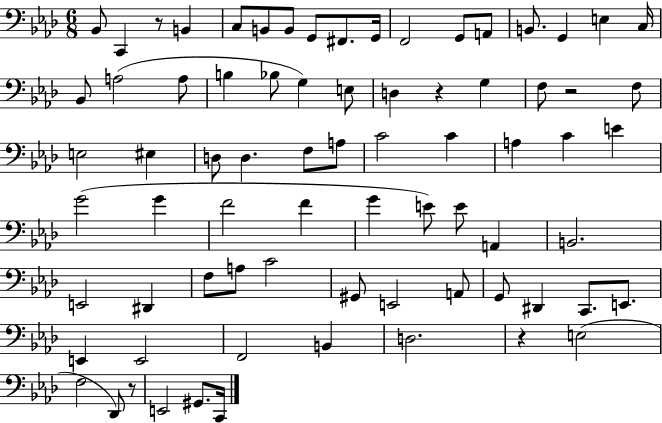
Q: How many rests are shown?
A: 5